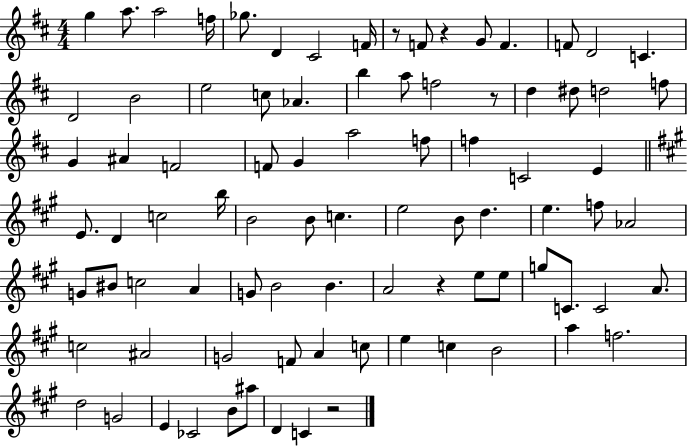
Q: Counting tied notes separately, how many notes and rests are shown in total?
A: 87